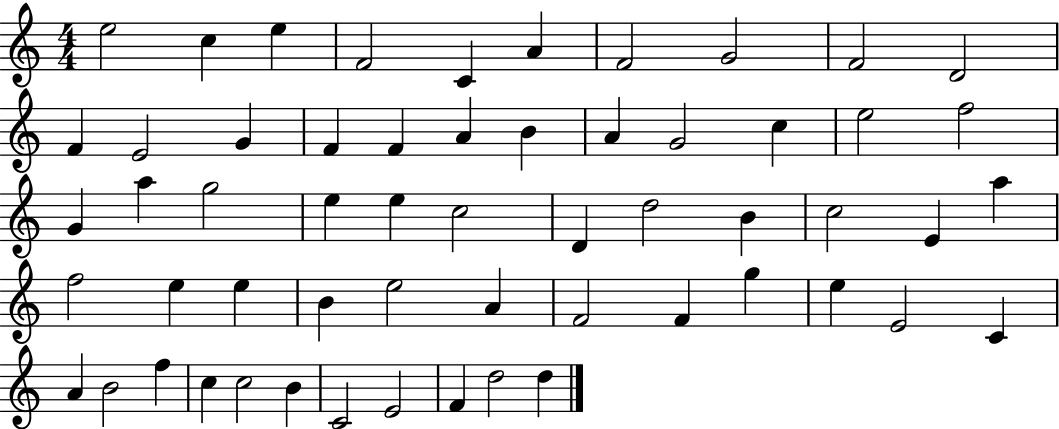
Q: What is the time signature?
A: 4/4